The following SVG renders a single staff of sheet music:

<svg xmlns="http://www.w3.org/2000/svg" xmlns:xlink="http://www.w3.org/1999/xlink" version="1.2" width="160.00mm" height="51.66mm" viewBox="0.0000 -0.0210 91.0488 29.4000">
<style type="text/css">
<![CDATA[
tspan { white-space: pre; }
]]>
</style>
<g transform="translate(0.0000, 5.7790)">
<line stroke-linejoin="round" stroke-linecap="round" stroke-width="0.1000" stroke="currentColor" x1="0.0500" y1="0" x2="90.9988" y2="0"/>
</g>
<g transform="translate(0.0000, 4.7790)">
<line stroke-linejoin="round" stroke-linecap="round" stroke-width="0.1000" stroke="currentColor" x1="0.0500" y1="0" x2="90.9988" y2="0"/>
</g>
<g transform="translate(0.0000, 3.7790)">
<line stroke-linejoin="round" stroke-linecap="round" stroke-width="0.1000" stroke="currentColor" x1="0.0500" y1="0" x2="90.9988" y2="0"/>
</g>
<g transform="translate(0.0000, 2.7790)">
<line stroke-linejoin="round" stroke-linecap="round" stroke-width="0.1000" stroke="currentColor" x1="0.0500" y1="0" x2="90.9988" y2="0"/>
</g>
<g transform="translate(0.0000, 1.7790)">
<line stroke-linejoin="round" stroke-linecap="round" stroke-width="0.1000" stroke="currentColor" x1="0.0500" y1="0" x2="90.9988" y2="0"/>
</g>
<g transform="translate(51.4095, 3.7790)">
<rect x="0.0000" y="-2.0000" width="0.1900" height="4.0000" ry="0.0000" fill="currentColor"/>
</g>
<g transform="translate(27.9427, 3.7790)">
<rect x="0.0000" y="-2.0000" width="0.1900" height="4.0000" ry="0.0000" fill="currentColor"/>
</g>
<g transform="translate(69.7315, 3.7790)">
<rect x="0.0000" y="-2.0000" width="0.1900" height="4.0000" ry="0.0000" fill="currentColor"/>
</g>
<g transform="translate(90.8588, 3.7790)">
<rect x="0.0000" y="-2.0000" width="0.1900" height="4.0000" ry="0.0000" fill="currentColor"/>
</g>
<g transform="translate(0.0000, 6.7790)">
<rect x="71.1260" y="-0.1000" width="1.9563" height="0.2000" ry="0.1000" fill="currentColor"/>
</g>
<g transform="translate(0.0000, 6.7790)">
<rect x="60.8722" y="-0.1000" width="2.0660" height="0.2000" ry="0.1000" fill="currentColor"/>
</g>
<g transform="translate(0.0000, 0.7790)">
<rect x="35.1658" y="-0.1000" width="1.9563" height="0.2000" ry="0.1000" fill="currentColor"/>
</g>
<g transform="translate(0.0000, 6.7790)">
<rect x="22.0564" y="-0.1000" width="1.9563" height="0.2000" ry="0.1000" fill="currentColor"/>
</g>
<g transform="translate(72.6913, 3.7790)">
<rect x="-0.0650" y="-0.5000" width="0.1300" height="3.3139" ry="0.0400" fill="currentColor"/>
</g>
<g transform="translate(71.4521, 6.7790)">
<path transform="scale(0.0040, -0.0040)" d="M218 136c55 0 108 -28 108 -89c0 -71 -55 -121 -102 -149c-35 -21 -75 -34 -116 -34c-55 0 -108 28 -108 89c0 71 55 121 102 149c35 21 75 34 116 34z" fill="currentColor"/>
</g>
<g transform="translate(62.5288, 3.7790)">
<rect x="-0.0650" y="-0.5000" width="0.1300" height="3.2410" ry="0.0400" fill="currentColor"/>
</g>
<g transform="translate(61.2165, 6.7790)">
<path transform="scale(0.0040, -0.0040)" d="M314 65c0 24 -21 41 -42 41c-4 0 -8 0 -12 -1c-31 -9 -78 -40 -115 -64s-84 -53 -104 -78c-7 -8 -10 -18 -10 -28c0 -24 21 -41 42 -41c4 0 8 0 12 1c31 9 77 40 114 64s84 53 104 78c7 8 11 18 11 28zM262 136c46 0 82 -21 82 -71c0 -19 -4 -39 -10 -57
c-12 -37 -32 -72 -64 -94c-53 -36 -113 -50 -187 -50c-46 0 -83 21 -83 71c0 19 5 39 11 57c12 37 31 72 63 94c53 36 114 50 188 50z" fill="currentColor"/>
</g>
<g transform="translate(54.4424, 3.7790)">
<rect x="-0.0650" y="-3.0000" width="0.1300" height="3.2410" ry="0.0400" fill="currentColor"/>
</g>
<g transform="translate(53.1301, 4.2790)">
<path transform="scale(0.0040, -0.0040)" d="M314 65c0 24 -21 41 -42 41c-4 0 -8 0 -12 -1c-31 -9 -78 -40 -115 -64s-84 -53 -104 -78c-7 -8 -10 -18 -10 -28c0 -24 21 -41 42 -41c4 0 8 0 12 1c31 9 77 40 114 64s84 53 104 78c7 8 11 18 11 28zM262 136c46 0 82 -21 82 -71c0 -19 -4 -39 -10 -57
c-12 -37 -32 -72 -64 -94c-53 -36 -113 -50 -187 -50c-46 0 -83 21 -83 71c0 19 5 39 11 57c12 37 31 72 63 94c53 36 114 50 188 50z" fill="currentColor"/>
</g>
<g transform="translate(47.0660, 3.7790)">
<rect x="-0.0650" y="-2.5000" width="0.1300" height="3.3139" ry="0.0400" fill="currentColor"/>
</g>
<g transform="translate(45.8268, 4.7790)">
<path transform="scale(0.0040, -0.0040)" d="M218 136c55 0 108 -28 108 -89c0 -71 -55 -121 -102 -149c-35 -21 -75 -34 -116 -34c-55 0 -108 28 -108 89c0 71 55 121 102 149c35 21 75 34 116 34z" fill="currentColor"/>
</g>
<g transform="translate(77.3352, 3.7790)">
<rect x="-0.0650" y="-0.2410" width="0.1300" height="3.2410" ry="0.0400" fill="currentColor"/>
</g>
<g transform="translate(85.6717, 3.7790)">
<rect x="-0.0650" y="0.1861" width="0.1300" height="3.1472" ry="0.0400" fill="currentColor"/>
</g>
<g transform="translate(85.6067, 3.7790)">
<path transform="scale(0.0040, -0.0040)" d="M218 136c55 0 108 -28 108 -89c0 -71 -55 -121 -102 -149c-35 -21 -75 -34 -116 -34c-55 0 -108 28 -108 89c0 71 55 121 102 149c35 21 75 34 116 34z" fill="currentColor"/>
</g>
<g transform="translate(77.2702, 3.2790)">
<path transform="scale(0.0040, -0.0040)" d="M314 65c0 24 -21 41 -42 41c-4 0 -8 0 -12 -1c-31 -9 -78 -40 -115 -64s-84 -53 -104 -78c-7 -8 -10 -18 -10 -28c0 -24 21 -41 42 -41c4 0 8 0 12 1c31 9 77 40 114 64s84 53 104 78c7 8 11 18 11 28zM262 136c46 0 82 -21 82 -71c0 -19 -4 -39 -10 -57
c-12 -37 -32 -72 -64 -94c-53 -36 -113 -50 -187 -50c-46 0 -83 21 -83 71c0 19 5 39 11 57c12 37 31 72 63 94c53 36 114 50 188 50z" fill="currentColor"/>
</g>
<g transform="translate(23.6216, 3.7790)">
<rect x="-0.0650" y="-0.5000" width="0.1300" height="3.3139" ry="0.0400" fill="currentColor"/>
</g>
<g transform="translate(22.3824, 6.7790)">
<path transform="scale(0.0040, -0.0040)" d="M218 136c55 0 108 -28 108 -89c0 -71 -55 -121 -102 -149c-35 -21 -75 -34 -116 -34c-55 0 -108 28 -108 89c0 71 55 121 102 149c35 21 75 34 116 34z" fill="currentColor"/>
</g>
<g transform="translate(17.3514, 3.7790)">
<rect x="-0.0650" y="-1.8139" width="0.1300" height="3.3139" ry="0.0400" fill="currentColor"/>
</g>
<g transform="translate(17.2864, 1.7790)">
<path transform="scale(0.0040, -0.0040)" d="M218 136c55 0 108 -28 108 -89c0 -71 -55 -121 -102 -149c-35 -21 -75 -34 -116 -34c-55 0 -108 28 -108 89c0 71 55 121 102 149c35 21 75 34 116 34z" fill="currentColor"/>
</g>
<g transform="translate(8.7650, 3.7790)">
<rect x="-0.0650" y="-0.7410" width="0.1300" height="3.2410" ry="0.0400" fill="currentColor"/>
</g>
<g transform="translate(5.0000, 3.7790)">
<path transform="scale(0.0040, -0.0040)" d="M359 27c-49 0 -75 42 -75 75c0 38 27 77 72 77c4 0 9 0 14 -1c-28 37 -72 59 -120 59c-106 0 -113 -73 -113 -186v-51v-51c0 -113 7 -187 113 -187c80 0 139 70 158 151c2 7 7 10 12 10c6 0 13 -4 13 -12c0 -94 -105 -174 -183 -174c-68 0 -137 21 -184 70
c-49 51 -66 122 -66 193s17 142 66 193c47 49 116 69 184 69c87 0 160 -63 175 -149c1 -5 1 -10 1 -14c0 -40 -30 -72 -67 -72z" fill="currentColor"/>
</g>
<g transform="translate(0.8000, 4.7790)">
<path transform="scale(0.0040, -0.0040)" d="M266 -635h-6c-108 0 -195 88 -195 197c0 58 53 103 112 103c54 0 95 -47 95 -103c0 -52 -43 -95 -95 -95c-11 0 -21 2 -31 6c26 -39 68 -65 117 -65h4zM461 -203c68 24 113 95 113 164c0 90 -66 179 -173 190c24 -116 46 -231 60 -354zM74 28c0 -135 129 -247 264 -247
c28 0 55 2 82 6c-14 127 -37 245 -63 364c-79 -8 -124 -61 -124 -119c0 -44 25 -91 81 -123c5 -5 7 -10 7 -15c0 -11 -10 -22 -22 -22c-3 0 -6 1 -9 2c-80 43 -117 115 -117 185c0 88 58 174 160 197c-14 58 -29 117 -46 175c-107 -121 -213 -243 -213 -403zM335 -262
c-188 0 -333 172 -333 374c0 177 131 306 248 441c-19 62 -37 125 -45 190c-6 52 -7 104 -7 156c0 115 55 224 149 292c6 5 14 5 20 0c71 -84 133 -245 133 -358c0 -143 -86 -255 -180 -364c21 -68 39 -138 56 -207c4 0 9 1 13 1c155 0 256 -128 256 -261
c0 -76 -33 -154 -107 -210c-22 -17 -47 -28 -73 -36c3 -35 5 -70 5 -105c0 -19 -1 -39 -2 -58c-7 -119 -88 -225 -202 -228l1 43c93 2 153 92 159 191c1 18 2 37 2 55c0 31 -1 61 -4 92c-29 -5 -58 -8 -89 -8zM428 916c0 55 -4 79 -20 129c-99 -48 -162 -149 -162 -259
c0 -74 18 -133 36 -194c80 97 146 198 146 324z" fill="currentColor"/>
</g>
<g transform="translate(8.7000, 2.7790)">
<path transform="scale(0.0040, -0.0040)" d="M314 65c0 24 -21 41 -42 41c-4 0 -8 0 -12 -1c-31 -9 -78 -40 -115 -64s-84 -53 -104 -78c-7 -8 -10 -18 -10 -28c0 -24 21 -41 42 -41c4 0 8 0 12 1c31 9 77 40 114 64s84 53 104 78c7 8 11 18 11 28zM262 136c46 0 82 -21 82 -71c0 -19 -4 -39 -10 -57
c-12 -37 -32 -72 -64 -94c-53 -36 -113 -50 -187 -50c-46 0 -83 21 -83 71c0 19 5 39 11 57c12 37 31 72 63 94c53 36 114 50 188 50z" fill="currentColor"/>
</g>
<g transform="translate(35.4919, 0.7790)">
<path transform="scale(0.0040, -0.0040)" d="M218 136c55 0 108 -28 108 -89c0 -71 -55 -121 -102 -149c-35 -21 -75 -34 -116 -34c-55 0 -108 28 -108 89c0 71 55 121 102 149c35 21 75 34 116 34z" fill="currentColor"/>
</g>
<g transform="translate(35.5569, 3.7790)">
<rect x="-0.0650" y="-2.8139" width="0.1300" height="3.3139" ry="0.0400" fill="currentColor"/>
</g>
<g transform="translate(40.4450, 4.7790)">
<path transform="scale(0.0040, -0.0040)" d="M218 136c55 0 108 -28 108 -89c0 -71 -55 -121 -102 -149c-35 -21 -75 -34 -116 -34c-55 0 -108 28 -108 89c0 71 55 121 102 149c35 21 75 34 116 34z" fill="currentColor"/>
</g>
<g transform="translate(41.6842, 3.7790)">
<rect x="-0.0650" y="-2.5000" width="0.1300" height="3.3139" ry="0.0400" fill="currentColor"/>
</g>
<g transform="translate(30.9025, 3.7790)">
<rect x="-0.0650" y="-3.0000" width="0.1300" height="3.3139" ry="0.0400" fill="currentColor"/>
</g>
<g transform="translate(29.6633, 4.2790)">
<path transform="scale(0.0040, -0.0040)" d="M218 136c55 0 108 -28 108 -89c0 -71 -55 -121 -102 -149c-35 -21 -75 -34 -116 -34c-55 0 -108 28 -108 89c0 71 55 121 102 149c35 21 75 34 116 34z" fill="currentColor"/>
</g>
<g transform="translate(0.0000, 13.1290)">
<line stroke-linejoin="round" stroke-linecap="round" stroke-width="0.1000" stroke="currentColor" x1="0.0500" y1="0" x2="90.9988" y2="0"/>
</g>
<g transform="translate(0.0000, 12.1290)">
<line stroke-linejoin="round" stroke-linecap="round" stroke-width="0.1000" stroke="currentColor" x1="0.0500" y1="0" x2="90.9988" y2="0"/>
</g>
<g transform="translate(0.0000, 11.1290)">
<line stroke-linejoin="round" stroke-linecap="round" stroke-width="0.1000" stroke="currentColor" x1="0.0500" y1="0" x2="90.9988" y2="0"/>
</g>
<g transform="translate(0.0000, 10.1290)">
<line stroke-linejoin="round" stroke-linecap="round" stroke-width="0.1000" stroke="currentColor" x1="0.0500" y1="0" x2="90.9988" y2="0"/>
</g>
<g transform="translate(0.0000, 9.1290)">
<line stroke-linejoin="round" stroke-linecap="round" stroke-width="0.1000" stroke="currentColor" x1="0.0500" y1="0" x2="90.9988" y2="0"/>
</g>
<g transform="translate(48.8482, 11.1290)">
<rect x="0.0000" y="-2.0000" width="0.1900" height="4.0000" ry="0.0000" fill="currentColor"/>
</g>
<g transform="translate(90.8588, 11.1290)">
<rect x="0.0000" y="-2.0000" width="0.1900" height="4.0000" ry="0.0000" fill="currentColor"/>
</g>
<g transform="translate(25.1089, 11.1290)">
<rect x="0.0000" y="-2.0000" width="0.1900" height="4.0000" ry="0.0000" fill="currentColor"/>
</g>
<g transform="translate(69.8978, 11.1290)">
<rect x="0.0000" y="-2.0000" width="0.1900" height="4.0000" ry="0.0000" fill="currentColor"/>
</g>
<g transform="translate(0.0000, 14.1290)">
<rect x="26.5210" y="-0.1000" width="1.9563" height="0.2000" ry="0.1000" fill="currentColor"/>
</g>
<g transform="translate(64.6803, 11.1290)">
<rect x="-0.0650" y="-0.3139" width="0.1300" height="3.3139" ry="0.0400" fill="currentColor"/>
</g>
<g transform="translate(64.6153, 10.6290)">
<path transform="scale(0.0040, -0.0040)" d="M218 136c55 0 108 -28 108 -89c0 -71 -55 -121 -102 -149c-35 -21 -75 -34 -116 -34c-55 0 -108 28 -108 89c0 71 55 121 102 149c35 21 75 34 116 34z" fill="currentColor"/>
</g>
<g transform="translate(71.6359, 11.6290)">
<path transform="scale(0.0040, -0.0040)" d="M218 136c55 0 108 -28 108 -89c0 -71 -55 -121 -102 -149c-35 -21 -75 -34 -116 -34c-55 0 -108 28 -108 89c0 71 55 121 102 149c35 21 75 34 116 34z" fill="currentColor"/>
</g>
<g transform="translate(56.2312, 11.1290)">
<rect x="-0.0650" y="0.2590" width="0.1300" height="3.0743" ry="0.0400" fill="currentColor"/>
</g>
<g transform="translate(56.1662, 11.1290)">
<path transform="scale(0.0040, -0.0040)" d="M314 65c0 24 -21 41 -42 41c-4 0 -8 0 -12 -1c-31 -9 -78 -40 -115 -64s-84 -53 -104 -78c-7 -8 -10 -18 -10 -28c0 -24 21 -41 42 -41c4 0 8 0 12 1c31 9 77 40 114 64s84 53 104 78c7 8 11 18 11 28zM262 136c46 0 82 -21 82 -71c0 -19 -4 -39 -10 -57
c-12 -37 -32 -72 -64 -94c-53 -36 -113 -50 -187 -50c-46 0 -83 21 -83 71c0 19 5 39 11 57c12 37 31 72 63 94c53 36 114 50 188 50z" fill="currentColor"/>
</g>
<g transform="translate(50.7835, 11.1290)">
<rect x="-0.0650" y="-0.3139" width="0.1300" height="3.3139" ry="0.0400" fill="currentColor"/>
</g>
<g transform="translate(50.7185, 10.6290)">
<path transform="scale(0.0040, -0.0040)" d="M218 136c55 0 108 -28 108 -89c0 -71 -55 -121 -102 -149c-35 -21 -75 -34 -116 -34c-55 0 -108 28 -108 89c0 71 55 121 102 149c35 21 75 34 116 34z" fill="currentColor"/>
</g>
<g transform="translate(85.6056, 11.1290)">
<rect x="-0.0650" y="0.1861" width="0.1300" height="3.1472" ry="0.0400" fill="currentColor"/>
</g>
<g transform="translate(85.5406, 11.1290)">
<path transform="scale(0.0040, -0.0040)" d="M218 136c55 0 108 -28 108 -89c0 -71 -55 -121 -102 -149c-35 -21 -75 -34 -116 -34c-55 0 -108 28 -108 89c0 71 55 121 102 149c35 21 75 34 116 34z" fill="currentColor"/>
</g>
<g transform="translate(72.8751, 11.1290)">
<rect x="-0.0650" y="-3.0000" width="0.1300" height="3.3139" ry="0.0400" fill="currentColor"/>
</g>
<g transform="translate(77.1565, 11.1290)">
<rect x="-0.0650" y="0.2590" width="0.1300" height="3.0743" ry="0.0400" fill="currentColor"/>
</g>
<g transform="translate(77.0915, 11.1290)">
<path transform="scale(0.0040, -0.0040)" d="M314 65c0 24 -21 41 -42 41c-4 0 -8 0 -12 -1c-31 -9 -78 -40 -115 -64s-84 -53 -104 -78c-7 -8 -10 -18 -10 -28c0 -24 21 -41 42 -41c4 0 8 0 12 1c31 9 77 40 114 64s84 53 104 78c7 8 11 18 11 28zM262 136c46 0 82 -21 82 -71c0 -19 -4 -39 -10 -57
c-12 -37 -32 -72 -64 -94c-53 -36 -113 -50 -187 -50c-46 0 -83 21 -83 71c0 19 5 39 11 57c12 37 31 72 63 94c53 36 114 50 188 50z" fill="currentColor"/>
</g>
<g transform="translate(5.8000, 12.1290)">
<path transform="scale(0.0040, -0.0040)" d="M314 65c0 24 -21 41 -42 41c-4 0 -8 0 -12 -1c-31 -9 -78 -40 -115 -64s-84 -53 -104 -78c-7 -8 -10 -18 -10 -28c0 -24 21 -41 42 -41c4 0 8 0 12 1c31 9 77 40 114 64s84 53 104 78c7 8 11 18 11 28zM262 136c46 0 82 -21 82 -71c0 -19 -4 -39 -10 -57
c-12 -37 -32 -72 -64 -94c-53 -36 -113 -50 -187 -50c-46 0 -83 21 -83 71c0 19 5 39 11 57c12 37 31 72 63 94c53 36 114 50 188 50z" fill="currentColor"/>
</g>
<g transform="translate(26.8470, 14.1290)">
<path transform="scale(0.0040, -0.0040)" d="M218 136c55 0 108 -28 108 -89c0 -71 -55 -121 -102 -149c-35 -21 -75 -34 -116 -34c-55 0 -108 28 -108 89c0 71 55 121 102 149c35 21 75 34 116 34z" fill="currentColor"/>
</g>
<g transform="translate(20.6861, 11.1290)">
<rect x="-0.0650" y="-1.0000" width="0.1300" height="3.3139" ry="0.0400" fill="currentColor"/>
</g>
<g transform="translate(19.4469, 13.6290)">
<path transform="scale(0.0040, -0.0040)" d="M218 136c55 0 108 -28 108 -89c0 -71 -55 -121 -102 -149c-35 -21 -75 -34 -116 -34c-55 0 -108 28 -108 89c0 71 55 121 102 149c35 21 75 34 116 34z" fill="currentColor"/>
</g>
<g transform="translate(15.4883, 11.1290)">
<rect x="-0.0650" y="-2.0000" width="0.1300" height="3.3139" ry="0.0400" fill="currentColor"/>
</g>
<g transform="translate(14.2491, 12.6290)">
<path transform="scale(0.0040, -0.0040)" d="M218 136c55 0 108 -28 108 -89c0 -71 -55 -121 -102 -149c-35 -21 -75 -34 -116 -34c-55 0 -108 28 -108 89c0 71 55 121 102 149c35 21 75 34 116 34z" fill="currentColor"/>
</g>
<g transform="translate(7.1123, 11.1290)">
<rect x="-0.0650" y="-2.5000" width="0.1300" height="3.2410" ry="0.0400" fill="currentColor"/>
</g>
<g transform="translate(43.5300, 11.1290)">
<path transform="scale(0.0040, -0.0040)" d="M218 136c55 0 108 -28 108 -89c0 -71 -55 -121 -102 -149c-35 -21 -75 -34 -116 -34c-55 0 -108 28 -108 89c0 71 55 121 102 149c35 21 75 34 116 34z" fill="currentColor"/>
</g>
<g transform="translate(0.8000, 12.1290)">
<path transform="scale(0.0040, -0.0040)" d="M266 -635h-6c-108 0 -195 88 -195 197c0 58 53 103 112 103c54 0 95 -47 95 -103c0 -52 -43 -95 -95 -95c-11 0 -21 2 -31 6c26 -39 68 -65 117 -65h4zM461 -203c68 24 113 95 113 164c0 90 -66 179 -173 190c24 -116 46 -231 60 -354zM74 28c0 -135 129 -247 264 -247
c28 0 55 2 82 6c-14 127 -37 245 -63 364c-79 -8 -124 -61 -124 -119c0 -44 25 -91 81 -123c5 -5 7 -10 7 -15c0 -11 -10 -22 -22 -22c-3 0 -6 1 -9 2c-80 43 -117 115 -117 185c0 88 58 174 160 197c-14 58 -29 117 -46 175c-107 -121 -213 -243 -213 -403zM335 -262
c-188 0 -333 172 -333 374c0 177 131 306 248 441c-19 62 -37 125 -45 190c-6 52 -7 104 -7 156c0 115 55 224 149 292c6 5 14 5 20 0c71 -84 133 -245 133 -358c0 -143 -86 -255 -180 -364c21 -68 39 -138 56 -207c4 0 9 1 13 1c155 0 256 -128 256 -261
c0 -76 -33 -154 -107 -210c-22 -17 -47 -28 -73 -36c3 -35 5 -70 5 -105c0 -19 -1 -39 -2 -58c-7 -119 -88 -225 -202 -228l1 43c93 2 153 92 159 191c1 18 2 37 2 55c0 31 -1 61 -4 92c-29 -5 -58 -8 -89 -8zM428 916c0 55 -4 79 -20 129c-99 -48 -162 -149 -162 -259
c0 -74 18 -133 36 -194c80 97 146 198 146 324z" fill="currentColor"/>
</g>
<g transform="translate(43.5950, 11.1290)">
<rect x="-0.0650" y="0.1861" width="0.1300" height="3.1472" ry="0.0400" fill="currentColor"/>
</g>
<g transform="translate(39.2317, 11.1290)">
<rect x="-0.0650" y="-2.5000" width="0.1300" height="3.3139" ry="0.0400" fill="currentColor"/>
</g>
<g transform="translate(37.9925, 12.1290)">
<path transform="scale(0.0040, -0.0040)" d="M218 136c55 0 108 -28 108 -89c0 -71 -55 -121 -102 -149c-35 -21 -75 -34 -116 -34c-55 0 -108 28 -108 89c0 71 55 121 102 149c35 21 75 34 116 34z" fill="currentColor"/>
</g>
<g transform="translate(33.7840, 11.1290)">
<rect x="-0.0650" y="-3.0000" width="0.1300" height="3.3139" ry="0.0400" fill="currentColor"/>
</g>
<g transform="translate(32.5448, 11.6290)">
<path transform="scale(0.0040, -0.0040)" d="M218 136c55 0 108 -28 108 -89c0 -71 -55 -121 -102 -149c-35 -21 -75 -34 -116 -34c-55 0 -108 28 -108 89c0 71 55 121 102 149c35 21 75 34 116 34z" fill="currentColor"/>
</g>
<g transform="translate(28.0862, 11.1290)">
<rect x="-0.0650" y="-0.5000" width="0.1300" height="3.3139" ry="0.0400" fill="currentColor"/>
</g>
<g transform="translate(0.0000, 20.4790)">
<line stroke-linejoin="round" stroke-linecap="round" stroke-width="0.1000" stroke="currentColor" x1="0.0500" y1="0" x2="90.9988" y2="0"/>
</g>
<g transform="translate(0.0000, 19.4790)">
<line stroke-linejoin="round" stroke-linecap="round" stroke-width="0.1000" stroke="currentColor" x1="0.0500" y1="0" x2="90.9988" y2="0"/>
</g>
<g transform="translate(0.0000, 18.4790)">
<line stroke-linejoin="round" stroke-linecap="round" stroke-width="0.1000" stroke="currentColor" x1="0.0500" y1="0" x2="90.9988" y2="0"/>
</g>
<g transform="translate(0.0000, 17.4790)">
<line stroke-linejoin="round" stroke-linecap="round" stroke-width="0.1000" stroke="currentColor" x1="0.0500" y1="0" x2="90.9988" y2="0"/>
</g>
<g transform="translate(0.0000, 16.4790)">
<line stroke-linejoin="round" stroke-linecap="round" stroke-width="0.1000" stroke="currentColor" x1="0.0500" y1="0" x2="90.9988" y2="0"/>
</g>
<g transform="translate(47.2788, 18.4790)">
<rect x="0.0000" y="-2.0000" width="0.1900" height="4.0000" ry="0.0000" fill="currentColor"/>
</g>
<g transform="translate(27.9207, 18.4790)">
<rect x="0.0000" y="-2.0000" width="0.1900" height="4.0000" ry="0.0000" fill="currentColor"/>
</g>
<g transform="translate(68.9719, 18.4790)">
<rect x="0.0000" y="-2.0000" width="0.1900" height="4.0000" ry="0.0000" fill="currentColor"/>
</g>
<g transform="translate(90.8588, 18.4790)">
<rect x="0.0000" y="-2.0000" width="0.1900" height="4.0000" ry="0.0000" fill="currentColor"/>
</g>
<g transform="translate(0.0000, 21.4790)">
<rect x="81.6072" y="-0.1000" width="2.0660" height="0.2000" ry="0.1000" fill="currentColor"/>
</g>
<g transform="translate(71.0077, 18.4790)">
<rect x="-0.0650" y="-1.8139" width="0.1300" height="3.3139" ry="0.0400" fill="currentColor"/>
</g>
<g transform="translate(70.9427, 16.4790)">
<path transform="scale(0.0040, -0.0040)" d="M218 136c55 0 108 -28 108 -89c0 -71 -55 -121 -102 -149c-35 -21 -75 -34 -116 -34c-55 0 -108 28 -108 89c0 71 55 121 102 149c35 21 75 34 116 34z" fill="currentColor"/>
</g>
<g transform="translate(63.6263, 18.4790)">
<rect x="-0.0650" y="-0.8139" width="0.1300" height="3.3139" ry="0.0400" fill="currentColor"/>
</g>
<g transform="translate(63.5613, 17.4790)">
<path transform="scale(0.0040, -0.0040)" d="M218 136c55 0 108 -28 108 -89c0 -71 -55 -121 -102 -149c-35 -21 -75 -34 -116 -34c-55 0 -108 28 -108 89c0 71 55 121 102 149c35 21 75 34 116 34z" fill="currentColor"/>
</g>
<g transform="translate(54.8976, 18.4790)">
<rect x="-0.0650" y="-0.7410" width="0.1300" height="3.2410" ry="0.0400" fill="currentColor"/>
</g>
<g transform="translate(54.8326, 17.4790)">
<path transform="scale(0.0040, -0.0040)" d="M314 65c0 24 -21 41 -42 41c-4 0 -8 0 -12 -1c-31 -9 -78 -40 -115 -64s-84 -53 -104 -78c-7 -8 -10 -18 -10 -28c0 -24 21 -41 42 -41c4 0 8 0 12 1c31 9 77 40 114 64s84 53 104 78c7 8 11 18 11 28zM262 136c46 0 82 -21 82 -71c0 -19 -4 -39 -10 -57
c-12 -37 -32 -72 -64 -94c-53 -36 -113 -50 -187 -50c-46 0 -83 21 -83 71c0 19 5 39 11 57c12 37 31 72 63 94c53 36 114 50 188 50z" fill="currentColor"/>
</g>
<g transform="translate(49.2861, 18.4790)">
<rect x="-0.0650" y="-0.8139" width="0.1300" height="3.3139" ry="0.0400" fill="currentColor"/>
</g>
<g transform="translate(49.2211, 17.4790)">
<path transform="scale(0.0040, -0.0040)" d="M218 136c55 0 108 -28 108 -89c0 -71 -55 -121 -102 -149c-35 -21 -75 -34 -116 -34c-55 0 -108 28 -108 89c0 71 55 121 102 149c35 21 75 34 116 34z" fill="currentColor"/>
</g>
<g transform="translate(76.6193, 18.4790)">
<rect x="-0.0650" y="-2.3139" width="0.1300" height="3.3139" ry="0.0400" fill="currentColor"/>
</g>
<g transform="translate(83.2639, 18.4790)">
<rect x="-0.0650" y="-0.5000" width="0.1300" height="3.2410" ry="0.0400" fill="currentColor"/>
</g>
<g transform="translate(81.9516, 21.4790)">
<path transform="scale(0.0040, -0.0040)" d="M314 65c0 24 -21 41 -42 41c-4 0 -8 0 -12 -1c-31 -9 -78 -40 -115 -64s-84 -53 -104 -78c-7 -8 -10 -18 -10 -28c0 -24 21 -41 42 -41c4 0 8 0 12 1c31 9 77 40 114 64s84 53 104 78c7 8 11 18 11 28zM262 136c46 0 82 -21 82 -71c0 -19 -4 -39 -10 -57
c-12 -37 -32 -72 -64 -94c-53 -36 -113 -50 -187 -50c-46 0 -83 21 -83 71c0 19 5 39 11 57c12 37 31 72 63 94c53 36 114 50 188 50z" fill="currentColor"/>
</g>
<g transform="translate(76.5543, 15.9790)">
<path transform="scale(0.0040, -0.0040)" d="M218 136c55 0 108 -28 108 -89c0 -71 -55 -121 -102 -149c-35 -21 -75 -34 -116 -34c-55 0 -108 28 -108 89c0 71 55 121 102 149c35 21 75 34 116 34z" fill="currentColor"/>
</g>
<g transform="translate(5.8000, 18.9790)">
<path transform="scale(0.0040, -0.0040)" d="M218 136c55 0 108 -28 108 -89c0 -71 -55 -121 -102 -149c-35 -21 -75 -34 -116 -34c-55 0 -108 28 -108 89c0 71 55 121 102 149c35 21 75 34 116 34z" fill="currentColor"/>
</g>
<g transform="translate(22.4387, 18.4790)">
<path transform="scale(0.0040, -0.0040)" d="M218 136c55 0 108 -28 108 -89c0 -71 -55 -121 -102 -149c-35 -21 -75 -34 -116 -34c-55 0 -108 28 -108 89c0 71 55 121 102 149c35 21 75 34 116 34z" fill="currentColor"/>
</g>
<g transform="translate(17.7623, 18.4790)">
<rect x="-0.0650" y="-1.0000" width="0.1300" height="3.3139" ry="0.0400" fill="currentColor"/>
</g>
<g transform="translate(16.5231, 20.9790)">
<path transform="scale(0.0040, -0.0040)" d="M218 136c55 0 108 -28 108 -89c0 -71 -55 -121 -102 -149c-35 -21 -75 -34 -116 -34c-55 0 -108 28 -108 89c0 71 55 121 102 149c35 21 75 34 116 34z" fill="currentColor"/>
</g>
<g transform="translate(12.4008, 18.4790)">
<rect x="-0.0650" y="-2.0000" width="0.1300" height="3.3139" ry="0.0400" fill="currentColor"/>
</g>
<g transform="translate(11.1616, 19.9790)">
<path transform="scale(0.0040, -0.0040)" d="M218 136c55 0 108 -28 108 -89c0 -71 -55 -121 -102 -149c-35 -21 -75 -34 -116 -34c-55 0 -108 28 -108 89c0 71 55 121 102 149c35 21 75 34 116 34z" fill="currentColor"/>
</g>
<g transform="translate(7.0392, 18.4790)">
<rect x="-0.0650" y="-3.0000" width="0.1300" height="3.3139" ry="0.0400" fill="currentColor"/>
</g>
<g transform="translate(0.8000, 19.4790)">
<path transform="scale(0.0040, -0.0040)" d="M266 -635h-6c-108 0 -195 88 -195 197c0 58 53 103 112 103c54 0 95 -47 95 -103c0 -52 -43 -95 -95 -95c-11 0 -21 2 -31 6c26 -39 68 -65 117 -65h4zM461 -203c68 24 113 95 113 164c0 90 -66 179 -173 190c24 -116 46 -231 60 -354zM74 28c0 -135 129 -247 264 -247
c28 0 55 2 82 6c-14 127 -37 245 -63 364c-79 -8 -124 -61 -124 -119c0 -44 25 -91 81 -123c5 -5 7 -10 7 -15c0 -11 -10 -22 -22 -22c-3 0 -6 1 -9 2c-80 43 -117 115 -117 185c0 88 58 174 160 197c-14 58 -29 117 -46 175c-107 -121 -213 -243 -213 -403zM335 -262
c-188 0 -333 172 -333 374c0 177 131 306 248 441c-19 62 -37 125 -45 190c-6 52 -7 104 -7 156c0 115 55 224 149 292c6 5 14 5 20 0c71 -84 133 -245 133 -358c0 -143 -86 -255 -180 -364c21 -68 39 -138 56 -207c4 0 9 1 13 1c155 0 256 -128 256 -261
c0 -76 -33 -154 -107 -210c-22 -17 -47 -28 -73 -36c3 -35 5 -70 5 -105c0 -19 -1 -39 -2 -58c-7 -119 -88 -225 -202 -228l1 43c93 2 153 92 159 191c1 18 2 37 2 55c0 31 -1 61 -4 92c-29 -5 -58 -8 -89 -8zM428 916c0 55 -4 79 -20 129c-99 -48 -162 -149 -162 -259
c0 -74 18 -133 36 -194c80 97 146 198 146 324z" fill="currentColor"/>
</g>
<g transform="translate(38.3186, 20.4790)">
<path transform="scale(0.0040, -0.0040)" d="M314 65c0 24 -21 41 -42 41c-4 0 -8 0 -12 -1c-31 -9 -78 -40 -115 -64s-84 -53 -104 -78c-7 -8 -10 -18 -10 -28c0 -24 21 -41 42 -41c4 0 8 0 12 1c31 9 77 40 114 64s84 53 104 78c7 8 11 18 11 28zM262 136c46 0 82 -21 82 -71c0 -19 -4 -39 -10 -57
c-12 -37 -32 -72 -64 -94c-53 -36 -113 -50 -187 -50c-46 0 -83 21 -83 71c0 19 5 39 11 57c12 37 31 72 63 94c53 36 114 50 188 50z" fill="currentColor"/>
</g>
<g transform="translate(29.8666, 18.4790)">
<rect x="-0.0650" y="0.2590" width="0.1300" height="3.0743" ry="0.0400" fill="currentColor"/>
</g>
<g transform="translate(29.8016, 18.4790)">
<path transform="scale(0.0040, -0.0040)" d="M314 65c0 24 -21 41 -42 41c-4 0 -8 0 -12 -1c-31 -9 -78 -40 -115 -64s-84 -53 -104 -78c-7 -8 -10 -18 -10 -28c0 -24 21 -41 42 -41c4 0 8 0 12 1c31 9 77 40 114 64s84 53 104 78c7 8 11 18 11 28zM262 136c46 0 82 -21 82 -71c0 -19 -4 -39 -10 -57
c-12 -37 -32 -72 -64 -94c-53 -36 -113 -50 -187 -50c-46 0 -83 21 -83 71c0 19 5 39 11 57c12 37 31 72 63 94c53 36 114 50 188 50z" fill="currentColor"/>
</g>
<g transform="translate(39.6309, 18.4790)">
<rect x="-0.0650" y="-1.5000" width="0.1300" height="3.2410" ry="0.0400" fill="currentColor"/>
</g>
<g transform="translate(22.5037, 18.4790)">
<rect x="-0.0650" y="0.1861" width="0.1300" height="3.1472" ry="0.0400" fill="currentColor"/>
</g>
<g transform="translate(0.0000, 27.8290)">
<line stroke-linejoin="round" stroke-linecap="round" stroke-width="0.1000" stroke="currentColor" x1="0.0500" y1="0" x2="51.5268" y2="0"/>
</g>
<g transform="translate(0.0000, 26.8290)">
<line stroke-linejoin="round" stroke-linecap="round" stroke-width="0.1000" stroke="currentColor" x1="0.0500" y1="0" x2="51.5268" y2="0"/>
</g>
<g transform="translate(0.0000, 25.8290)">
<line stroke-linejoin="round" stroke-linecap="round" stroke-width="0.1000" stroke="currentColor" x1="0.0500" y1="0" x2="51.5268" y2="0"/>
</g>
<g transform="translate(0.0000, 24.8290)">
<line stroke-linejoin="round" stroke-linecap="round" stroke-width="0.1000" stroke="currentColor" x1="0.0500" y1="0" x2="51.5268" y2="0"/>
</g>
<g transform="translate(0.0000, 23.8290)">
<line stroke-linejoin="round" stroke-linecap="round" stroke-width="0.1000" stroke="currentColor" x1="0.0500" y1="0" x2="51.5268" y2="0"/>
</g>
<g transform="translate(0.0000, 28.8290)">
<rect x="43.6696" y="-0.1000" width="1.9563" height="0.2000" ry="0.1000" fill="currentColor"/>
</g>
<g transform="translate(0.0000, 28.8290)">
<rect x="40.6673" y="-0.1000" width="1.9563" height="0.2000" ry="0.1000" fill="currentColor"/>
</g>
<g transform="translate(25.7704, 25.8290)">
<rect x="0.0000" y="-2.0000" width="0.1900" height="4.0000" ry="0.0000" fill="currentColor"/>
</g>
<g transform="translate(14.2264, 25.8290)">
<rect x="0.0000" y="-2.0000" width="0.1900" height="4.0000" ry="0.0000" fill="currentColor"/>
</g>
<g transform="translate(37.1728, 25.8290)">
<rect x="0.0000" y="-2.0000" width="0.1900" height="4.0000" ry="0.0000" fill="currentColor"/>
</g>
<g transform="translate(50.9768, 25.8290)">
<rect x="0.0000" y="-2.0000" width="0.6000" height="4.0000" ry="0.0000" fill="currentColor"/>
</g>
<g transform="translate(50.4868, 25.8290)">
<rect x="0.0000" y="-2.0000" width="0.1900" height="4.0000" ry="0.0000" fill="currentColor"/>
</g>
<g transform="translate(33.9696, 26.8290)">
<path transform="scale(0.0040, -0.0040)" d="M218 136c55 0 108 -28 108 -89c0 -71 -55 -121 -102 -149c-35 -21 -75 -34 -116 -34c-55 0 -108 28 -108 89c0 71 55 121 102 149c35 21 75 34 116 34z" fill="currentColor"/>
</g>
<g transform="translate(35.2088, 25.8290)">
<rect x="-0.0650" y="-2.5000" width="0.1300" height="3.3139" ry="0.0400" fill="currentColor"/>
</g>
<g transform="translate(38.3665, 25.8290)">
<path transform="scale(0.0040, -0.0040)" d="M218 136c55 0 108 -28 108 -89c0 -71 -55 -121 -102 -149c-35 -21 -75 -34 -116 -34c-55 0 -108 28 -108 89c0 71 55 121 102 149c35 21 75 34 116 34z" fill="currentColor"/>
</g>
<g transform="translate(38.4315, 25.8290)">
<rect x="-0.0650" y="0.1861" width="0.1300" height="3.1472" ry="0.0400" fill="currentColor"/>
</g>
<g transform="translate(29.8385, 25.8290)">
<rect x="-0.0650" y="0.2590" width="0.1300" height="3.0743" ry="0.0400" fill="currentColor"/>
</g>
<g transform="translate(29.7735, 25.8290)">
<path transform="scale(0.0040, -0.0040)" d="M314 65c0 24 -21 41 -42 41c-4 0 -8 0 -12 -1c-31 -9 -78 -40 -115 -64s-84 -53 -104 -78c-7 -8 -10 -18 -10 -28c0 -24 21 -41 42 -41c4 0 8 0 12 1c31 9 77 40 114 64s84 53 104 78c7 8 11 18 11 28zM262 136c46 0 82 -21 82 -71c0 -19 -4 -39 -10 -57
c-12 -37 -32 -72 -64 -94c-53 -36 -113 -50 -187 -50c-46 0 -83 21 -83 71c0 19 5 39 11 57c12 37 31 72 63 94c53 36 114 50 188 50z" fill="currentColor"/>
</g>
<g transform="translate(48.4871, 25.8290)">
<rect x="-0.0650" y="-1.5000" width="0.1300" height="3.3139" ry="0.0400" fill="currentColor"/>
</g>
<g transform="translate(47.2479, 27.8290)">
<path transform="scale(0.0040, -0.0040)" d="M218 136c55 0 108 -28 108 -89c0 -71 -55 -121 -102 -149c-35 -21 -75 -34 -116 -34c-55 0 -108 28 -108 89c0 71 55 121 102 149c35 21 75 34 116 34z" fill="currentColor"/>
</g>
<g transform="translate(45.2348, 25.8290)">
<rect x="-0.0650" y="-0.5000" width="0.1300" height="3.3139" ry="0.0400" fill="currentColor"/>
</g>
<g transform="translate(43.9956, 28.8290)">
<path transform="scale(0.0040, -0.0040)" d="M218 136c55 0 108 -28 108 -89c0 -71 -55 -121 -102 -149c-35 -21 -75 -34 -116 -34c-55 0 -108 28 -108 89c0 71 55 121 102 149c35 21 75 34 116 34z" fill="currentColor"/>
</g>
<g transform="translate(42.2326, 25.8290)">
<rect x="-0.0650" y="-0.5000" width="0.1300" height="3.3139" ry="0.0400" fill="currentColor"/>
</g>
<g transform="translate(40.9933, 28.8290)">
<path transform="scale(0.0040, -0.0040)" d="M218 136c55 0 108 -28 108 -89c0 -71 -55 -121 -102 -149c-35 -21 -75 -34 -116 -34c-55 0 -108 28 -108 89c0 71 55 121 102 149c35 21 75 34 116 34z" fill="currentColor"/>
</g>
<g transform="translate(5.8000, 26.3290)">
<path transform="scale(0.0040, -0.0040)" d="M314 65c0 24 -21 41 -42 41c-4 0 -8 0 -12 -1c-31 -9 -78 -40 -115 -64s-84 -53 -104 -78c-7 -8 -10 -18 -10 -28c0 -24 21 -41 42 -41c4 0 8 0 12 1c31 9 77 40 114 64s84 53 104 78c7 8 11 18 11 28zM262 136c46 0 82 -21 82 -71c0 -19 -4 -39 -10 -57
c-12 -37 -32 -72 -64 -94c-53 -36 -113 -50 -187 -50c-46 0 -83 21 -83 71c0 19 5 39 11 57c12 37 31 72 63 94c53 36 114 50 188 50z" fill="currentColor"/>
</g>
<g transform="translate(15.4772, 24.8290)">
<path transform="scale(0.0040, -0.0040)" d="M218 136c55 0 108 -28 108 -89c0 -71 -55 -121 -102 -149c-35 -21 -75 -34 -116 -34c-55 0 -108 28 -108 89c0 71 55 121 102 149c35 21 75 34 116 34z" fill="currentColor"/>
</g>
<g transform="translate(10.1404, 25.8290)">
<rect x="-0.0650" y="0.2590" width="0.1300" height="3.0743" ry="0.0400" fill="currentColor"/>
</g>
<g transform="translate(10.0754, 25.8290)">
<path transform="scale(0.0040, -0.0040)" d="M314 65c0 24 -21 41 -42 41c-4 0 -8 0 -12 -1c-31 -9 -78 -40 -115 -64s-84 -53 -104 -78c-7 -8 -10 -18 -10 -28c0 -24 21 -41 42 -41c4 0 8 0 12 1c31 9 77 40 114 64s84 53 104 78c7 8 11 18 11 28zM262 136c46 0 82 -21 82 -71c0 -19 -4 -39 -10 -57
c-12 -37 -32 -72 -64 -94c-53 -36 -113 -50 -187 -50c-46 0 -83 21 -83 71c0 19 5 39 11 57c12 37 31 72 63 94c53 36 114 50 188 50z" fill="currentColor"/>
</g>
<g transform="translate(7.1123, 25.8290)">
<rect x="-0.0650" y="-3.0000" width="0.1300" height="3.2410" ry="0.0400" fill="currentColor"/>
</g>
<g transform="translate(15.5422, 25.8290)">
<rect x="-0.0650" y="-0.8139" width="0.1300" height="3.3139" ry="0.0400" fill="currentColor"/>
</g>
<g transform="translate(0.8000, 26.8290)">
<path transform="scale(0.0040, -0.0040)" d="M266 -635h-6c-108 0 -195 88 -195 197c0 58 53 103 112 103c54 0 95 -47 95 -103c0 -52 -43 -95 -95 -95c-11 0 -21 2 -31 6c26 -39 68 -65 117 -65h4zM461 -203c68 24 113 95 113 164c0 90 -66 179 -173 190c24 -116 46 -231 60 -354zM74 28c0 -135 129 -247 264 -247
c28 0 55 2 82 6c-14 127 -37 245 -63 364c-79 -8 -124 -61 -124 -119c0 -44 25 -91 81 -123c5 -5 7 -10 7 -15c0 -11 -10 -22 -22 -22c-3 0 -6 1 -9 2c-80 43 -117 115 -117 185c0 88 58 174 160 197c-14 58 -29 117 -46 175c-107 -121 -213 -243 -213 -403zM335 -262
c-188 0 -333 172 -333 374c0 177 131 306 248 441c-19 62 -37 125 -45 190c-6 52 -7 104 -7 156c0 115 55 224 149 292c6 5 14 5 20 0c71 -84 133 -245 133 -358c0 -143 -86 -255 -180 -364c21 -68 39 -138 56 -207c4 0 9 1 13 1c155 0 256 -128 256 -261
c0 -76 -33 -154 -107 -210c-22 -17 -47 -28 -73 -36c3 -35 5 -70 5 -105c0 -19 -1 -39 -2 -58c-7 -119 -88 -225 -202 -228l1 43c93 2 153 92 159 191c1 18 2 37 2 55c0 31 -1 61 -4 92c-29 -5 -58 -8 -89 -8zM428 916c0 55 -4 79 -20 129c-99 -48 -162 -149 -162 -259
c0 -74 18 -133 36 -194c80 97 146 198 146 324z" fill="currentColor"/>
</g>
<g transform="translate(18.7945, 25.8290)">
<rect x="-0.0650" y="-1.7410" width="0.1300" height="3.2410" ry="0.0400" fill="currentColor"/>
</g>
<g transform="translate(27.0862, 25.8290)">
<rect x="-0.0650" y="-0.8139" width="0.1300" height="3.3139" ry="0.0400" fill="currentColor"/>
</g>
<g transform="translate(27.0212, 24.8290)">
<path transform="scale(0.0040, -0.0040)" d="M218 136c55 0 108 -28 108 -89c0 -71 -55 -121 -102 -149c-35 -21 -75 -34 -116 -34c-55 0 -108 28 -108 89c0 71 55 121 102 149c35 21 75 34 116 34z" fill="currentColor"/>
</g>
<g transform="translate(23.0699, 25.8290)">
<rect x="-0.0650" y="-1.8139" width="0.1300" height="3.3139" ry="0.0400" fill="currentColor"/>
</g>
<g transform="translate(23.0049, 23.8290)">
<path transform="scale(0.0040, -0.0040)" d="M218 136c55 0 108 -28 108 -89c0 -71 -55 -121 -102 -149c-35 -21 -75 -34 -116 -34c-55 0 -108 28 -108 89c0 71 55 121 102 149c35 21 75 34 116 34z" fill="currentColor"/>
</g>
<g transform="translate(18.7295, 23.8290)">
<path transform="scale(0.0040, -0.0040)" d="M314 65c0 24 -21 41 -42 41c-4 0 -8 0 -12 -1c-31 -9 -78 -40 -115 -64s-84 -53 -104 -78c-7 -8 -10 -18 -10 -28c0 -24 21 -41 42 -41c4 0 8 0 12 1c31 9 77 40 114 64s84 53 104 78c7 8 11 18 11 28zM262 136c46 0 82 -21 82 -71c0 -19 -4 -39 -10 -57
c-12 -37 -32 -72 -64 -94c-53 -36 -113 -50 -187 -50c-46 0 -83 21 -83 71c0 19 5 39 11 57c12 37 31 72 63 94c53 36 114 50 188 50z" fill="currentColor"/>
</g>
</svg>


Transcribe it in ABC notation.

X:1
T:
M:C
L:1/8
K:C
d4 f2 C2 | A2 a2 G2 G2 | A4 C4 | C2 c4 B2 |
G4 F2 D2 | C2 A2 G2 B2 | c2 B4 c2 | A2 B4 B2 |
A2 F2 D2 B2 | B4 E4 | d2 d4 d2 | f2 g2 C4 |
A4 B4 | d2 f4 f2 | d2 B4 G2 | B2 C2 C2 E2 |]